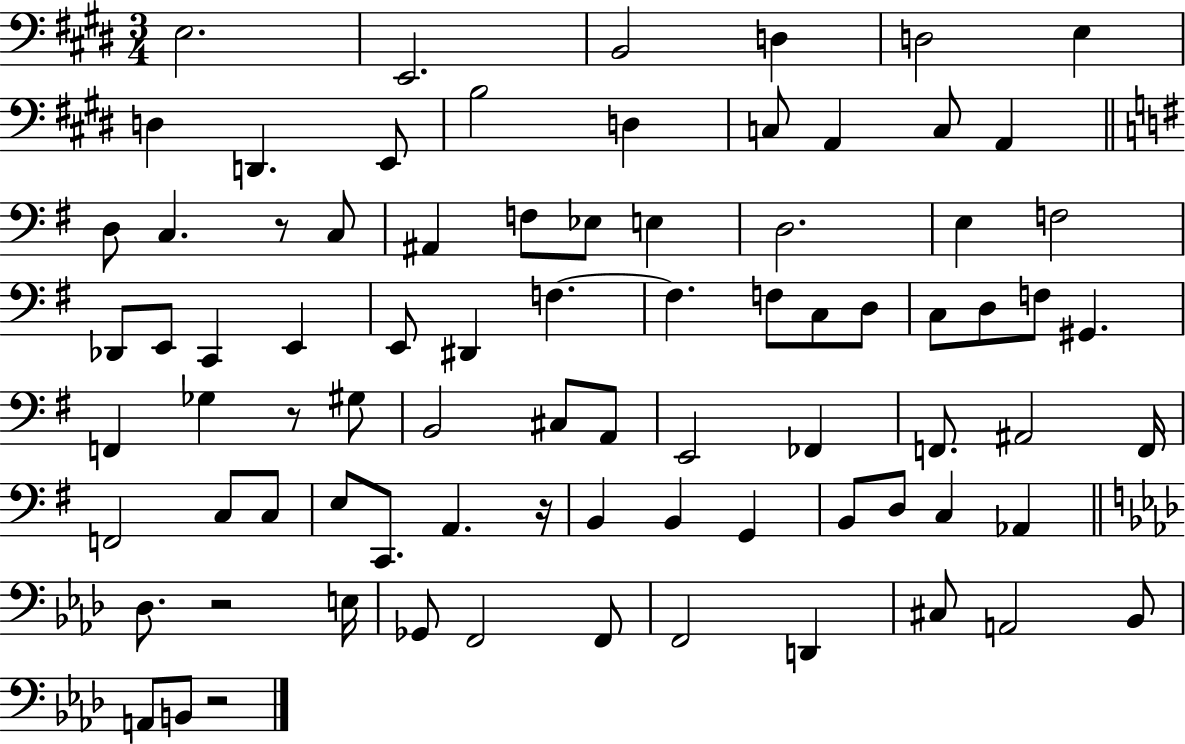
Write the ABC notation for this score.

X:1
T:
M:3/4
L:1/8
K:E clef=bass
E,6 | E,,6 | B,,4 =D,2 | =D,4 E,2 |
=D,2 =D,,3 E,, | B,4 =D,2 | =C, A,,2 =C, A,,2 ||
K:Em clef=bass
D, C,3 z C, | ^A,,2 =F, _E, =E,2 | D,6 | E,2 =F,4 |
_D,, E,, C,,2 E,,2 | E,, ^D,,2 =F,3- | =F,3 =F, C, D, | C, D, =F, ^G,,3 |
=F,,2 _G,2 z ^G, | B,,4 ^C, A,, | E,,4 _F,,2 | =F,,3/2 ^A,,4 =F,,/2 |
=F,,4 C, C, | E, C,,3/2 A,,3 z/2 | B,,2 B,,2 G,,2 | B,, D, C,2 _A,,2 ||
K:Ab clef=bass
D,3/2 z4 =E,/2 | _G,, F,,4 F,, | F,,4 =D,,2 | ^C, =A,,4 B,, |
=A,, =B,, z4 |]